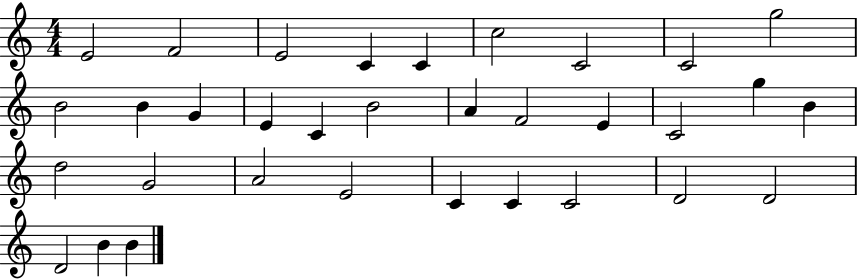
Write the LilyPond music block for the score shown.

{
  \clef treble
  \numericTimeSignature
  \time 4/4
  \key c \major
  e'2 f'2 | e'2 c'4 c'4 | c''2 c'2 | c'2 g''2 | \break b'2 b'4 g'4 | e'4 c'4 b'2 | a'4 f'2 e'4 | c'2 g''4 b'4 | \break d''2 g'2 | a'2 e'2 | c'4 c'4 c'2 | d'2 d'2 | \break d'2 b'4 b'4 | \bar "|."
}